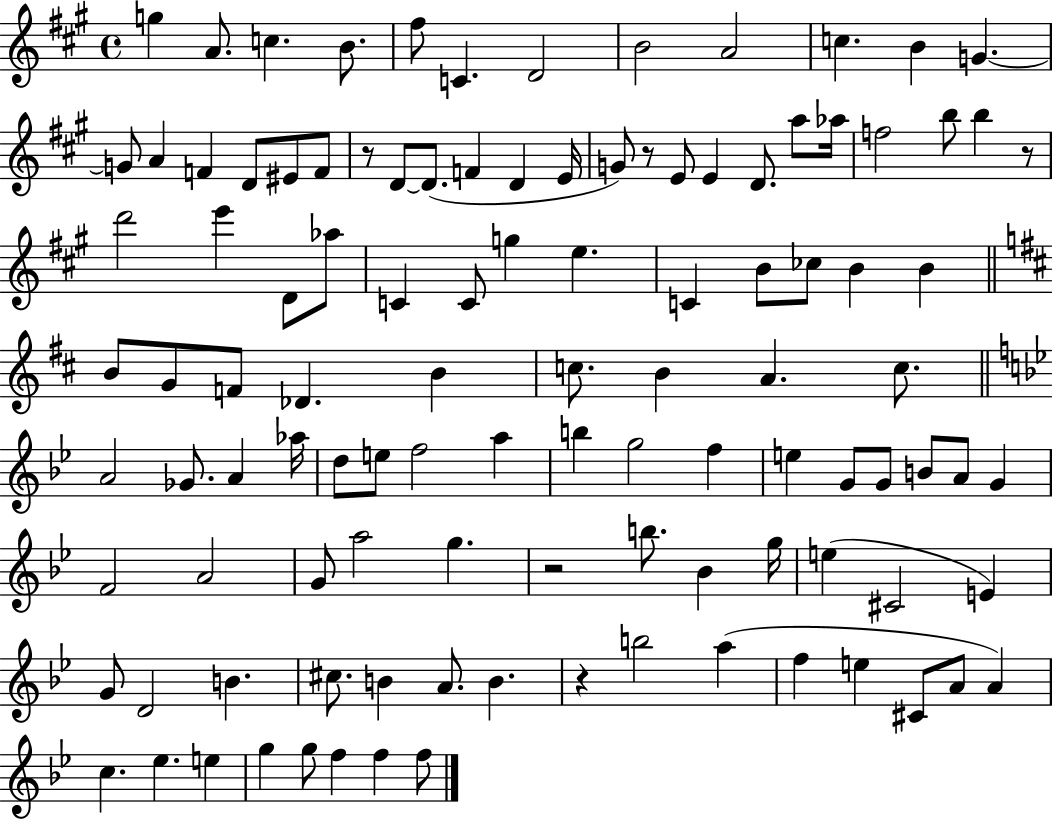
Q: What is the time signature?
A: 4/4